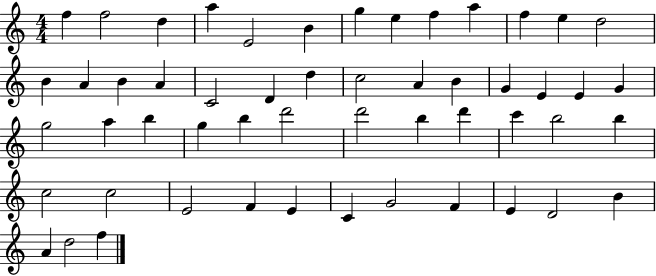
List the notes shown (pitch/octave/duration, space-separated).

F5/q F5/h D5/q A5/q E4/h B4/q G5/q E5/q F5/q A5/q F5/q E5/q D5/h B4/q A4/q B4/q A4/q C4/h D4/q D5/q C5/h A4/q B4/q G4/q E4/q E4/q G4/q G5/h A5/q B5/q G5/q B5/q D6/h D6/h B5/q D6/q C6/q B5/h B5/q C5/h C5/h E4/h F4/q E4/q C4/q G4/h F4/q E4/q D4/h B4/q A4/q D5/h F5/q